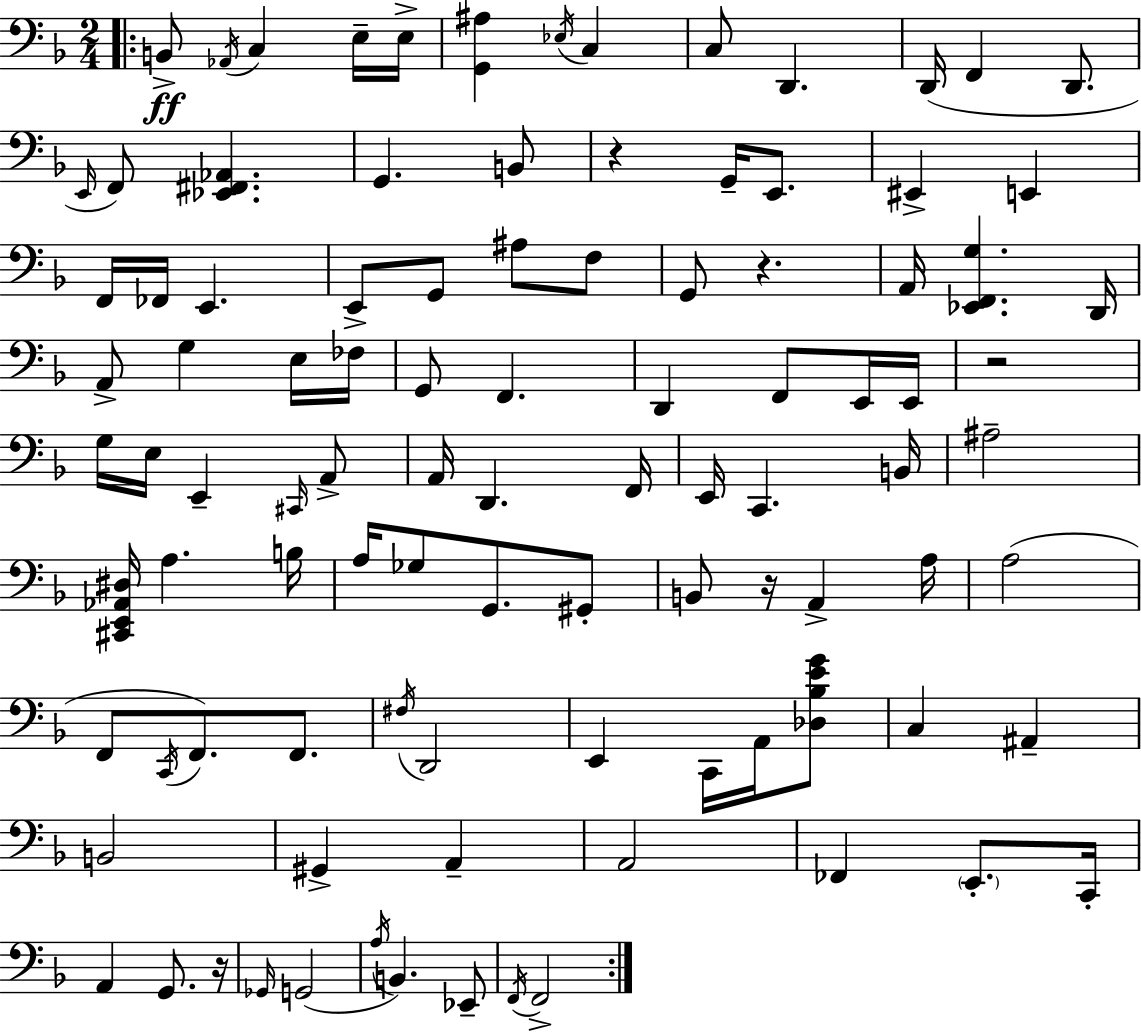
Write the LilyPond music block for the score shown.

{
  \clef bass
  \numericTimeSignature
  \time 2/4
  \key d \minor
  \repeat volta 2 { \bar ".|:" b,8->\ff \acciaccatura { aes,16 } c4 e16-- e16-> | <g, ais>4 \acciaccatura { ees16 } c4 | c8 d,4. | d,16( f,4 d,8. | \break \grace { e,16 } f,8) <ees, fis, aes,>4. | g,4. b,8 | r4 g,16-- e,8. | eis,4-> e,4 | \break f,16 fes,16 e,4. | e,8-> g,8 ais8 f8 | g,8 r4. | a,16 <ees, f, g>4. d,16 | \break a,8-> g4 e16 fes16 | g,8 f,4. | d,4 f,8 e,16 e,16 | r2 | \break g16 e16 e,4-- \grace { cis,16 } a,8-> | a,16 d,4. f,16 | e,16 c,4. b,16 | ais2-- | \break <cis, e, aes, dis>16 a4. b16 | a16 ges8 g,8. gis,8-. | b,8 r16 a,4-> a16 | a2( | \break f,8 \acciaccatura { c,16 } f,8.) f,8. | \acciaccatura { fis16 } d,2 | e,4 c,16 a,16 <des bes e' g'>8 | c4 ais,4-- | \break b,2 | gis,4-> a,4-- | a,2 | fes,4 \parenthesize e,8.-. c,16-. | \break a,4 g,8. r16 | \grace { ges,16 }( g,2 | \acciaccatura { a16 } b,4.) ees,8-- | \acciaccatura { f,16 } f,2-> | \break }
}